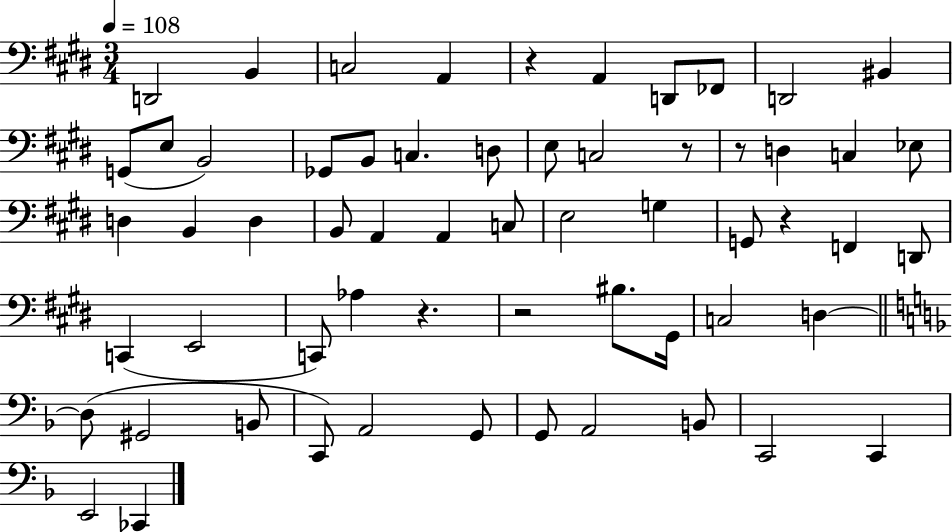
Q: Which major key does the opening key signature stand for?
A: E major